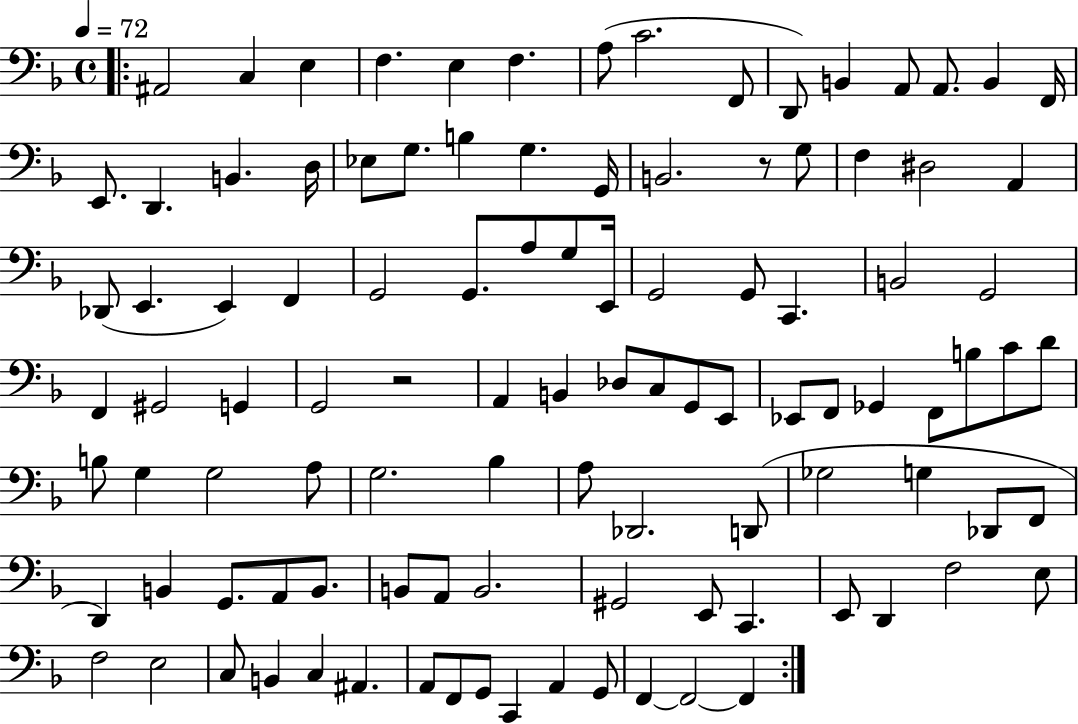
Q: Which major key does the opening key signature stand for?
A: F major